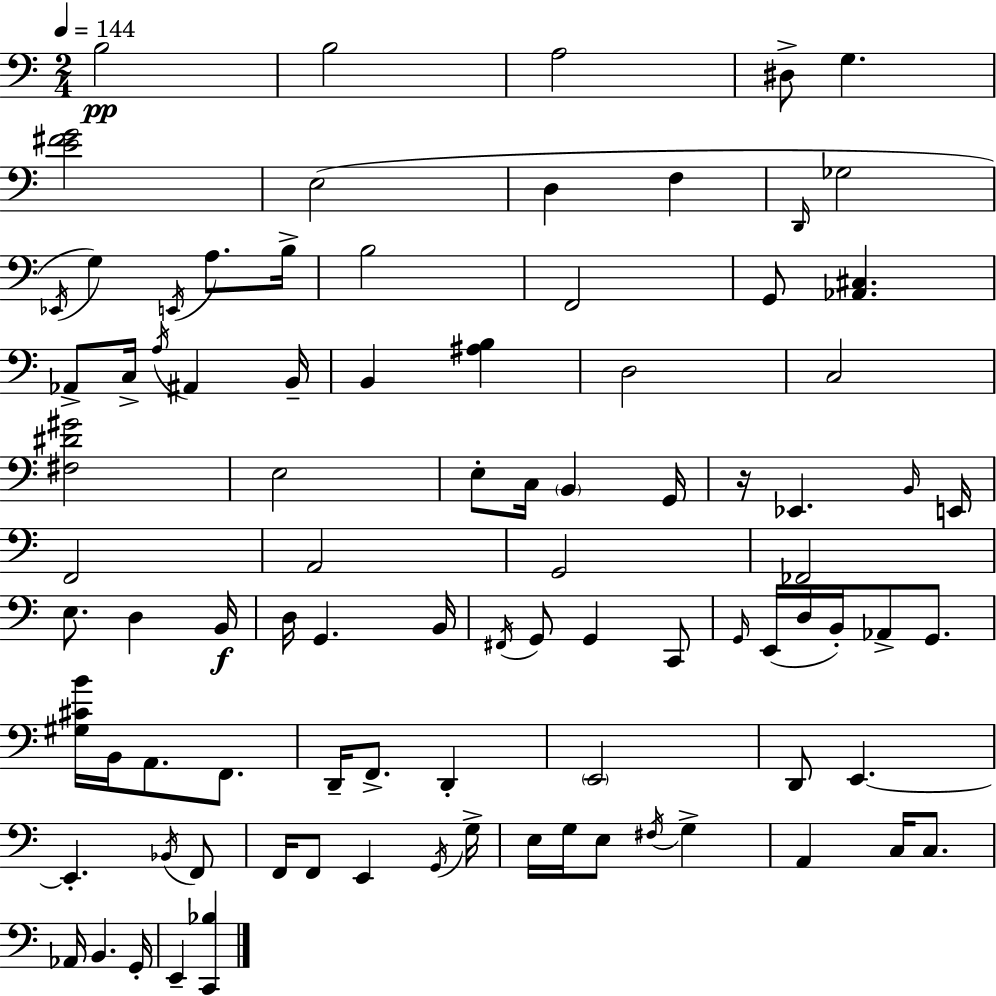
{
  \clef bass
  \numericTimeSignature
  \time 2/4
  \key a \minor
  \tempo 4 = 144
  b2\pp | b2 | a2 | dis8-> g4. | \break <e' fis' g'>2 | e2( | d4 f4 | \grace { d,16 } ges2 | \break \acciaccatura { ees,16 }) g4 \acciaccatura { e,16 } a8. b16-> | b2 | f,2 | g,8 <aes, cis>4. | \break aes,8-> c16-> \acciaccatura { a16 } ais,4 b,16-- | b,4 <ais b>4 | d2 | c2 | \break <fis dis' gis'>2 | e2 | e8-. c16 \parenthesize b,4 g,16 | r16 ees,4. \grace { b,16 } e,16 | \break f,2 | a,2 | g,2 | fes,2 | \break e8. d4 b,16\f | d16 g,4. b,16 | \acciaccatura { fis,16 } g,8 g,4 c,8 | \grace { g,16 } e,16( d16 b,16-.) aes,8-> g,8. | \break <gis cis' b'>16 b,16 a,8. f,8. | d,16-- f,8.-> d,4-. | \parenthesize e,2 | d,8 e,4.~ | \break e,4.-. \acciaccatura { bes,16 } f,8 | f,16 f,8 e,4 \acciaccatura { g,16 } g16-> | e16 g16 e8 \acciaccatura { fis16 } g4-> | a,4 c16 c8. | \break aes,16 b,4. g,16-. | e,4-- <c, bes>4 | \bar "|."
}